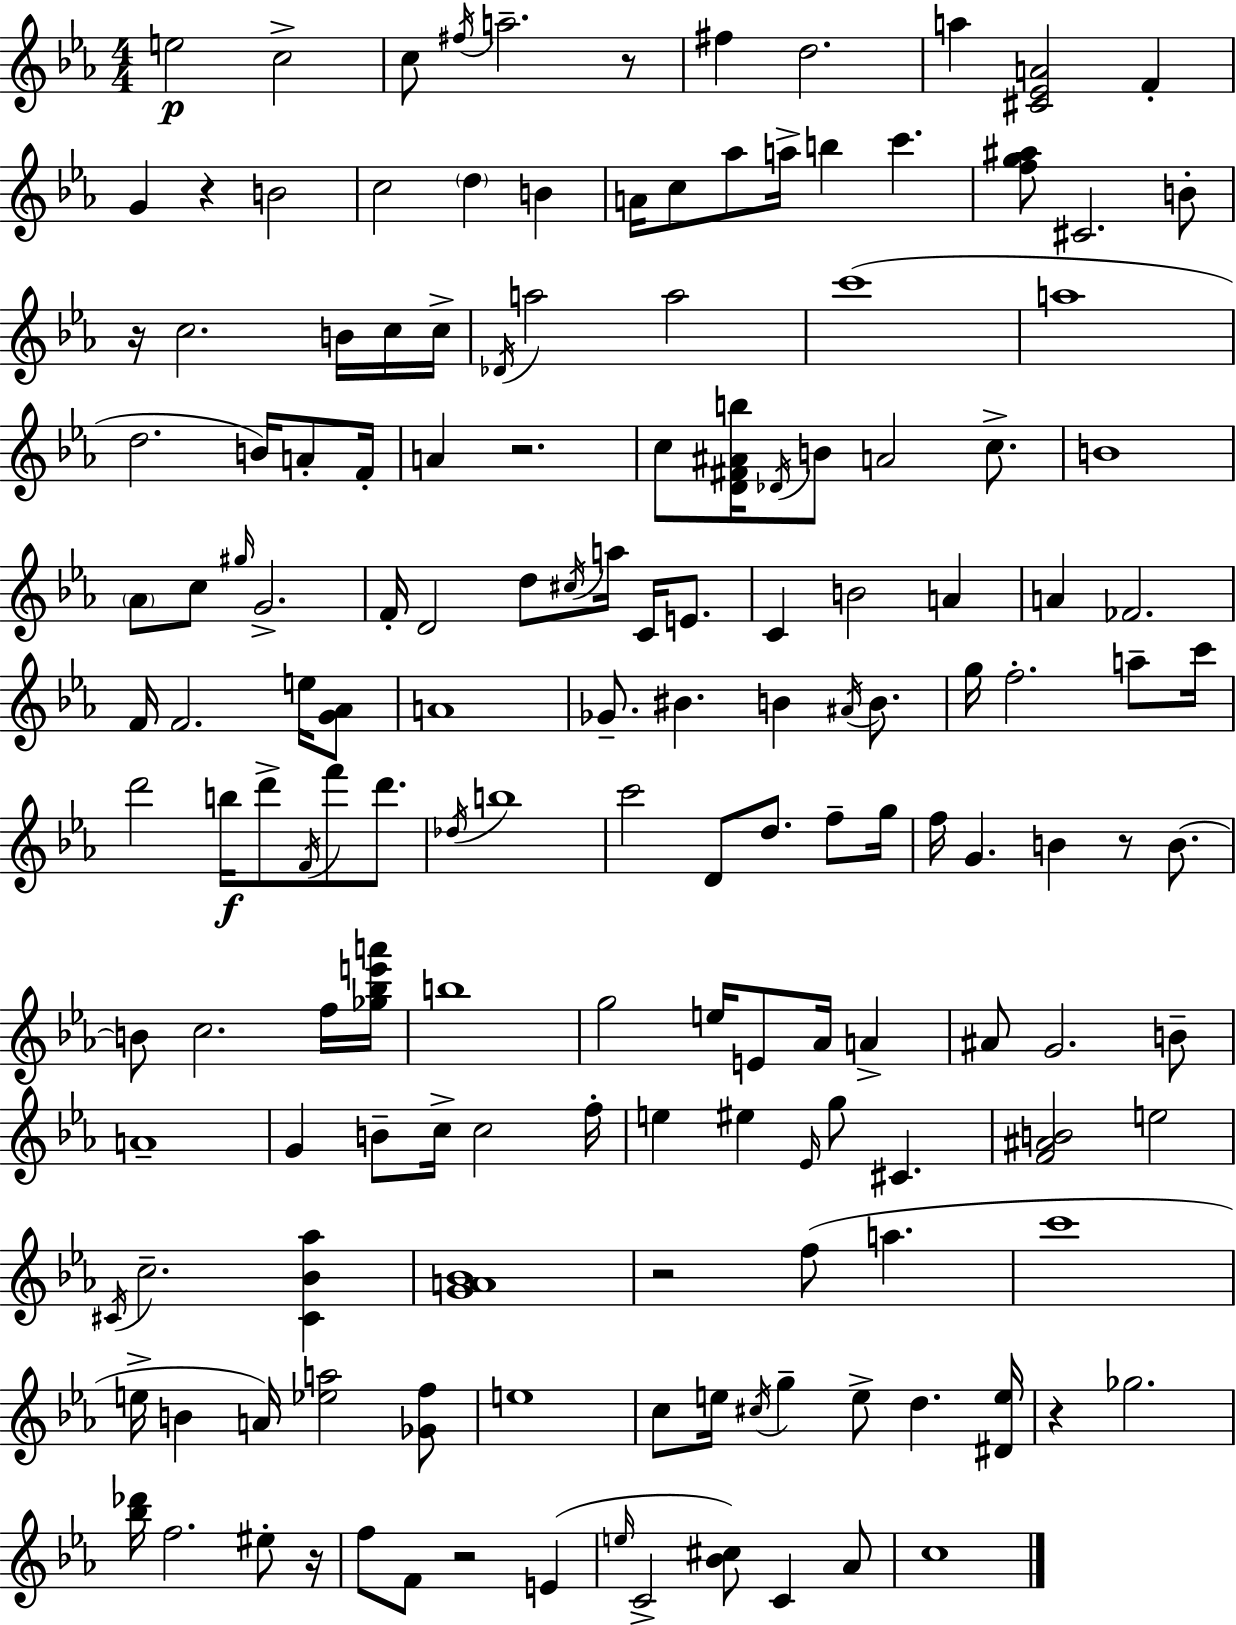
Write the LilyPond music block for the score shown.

{
  \clef treble
  \numericTimeSignature
  \time 4/4
  \key ees \major
  e''2\p c''2-> | c''8 \acciaccatura { fis''16 } a''2.-- r8 | fis''4 d''2. | a''4 <cis' ees' a'>2 f'4-. | \break g'4 r4 b'2 | c''2 \parenthesize d''4 b'4 | a'16 c''8 aes''8 a''16-> b''4 c'''4. | <f'' g'' ais''>8 cis'2. b'8-. | \break r16 c''2. b'16 c''16 c''16-> | \acciaccatura { des'16 } a''2 a''2 | c'''1( | a''1 | \break d''2. b'16) a'8-. f'16-. | a'4 r2. | c''8 <d' fis' ais' b''>16 \acciaccatura { des'16 } b'8 a'2 c''8.-> | b'1 | \break \parenthesize aes'8 c''8 \grace { gis''16 } g'2.-> | f'16-. d'2 d''8 \acciaccatura { cis''16 } a''16 c'16 e'8. | c'4 b'2 a'4 | a'4 fes'2. | \break f'16 f'2. e''16 <g' aes'>8 | a'1 | ges'8.-- bis'4. b'4 \acciaccatura { ais'16 } b'8. | g''16 f''2.-. a''8-- c'''16 | \break d'''2 b''16\f d'''8-> \acciaccatura { f'16 } f'''8 d'''8. | \acciaccatura { des''16 } b''1 | c'''2 d'8 d''8. f''8-- g''16 | f''16 g'4. b'4 r8 b'8.~ | \break b'8 c''2. f''16 <ges'' bes'' e''' a'''>16 | b''1 | g''2 e''16 e'8 aes'16 a'4-> | ais'8 g'2. b'8-- | \break a'1-- | g'4 b'8-- c''16-> c''2 f''16-. | e''4 eis''4 \grace { ees'16 } g''8 cis'4. | <f' ais' b'>2 e''2 | \break \acciaccatura { cis'16 } c''2.-- <cis' bes' aes''>4 | <g' a' bes'>1 | r2 f''8( a''4. | c'''1 | \break e''16-> b'4 a'16) <ees'' a''>2 <ges' f''>8 | e''1 | c''8 e''16 \acciaccatura { cis''16 } g''4-- e''8-> d''4. <dis' e''>16 | r4 ges''2. | \break <bes'' des'''>16 f''2. eis''8-. r16 | f''8 f'8 r2 e'4( | \grace { e''16 } c'2-> <bes' cis''>8) c'4 aes'8 | c''1 | \break \bar "|."
}